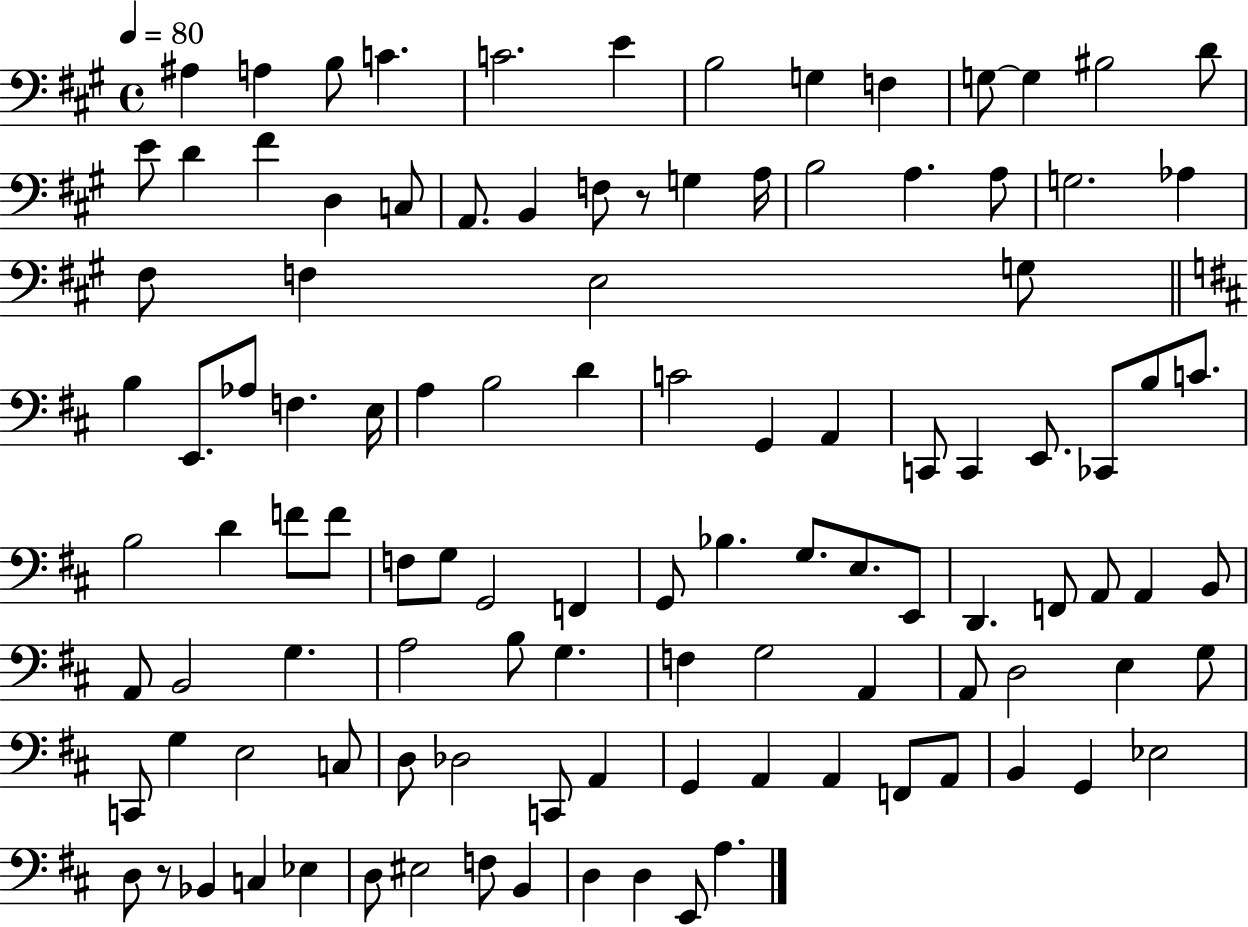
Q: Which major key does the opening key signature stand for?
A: A major